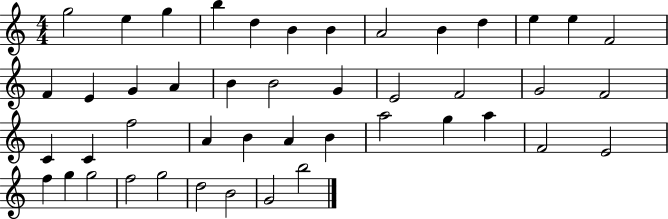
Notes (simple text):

G5/h E5/q G5/q B5/q D5/q B4/q B4/q A4/h B4/q D5/q E5/q E5/q F4/h F4/q E4/q G4/q A4/q B4/q B4/h G4/q E4/h F4/h G4/h F4/h C4/q C4/q F5/h A4/q B4/q A4/q B4/q A5/h G5/q A5/q F4/h E4/h F5/q G5/q G5/h F5/h G5/h D5/h B4/h G4/h B5/h